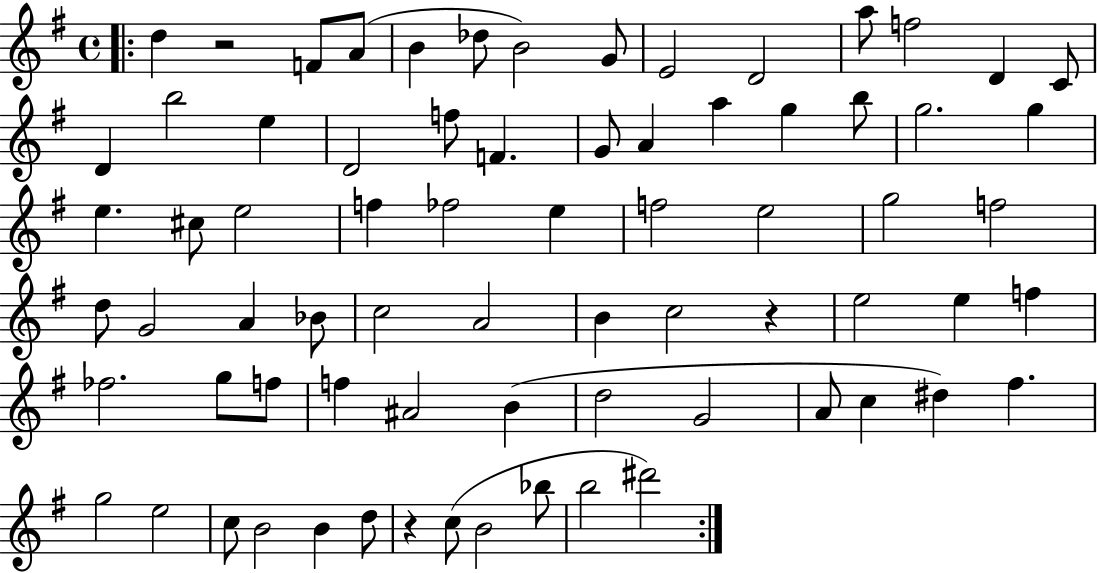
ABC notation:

X:1
T:
M:C
L:1/8
K:G
|: d2 z4 =F (A | B2 _d B4) G | E4 D4 | a =f4 D2 C |
D2 b4 e2 | D4 =f =F3 | G A2 a2 g2 b | g6 g2 |
e3 ^c e4 | =f2 _f4 e2 | =f4 e4 | g4 =f4 |
d G4 A2 _B | c4 A4 | B2 c4 z2 | e4 e2 =f2 |
_f6 g =f | =f2 ^A4 (B2 | d4 G4 | A c2 ^d2) f3 |
g4 e4 | c B4 B2 d | z2 (c B4 _b | b4 ^d'4) :|